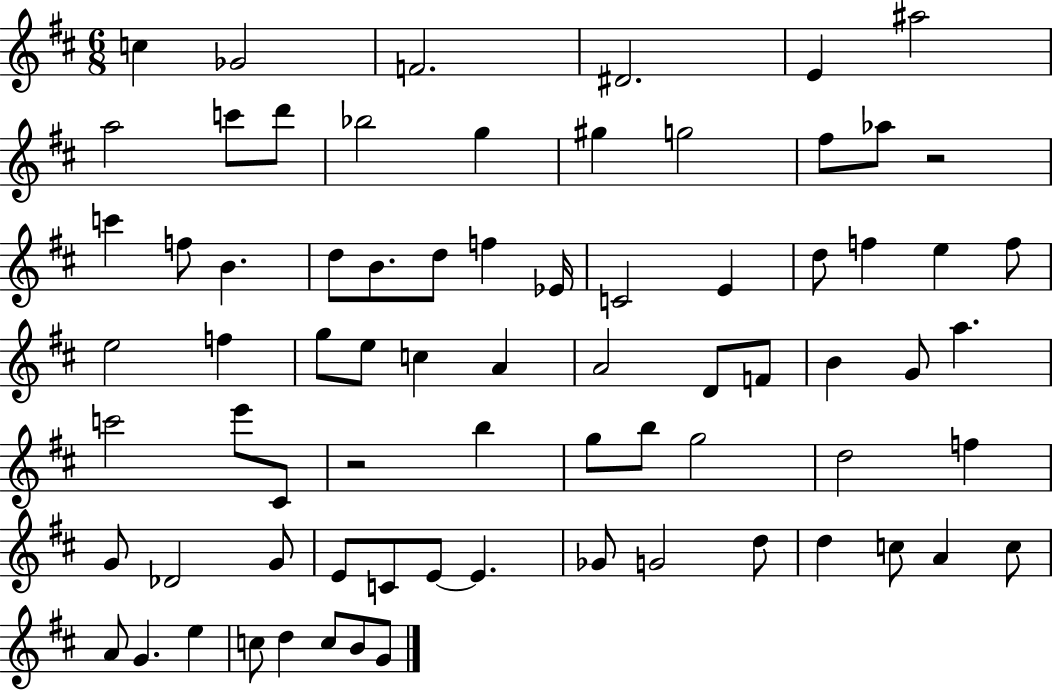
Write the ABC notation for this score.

X:1
T:
M:6/8
L:1/8
K:D
=c2 _G4 | =F6 | ^D6 | E2 ^a4 |
a4 =c' d' | _b4 g2 | ^g2 =g4 | f _a z4 |
=c'2 =f B3 | d B3/2 d =f2 _E/2 | =C4 E2 | d =f2 e2 =f |
e4 =f2 | g e =c2 A2 | A4 D =F | B2 G a3 |
=c'4 e' ^C | z4 b2 | g b g4 | d4 =f2 |
G _D4 G | E =C E- E3 | _G =G4 d | d2 =c A2 =c |
A G3 e2 | =c d2 =c B G |]